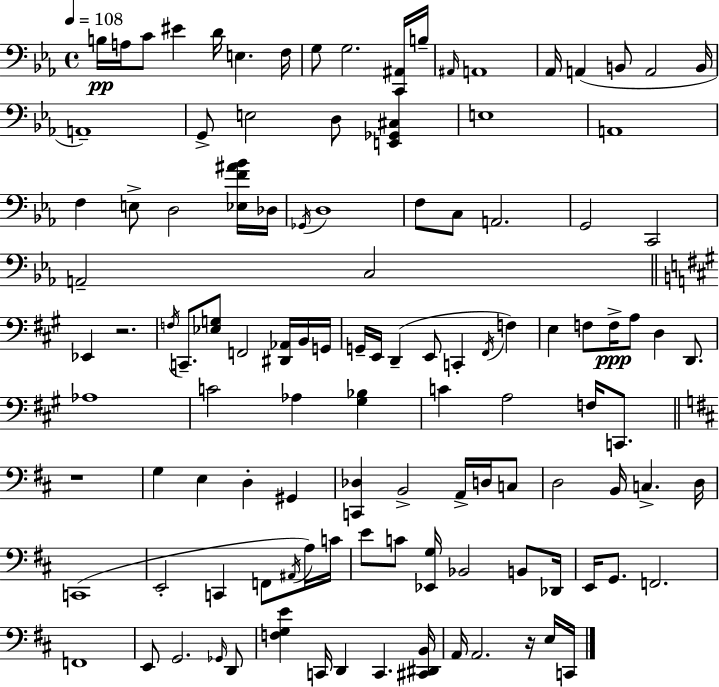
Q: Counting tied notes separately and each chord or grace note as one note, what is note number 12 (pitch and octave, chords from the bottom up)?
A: A#2